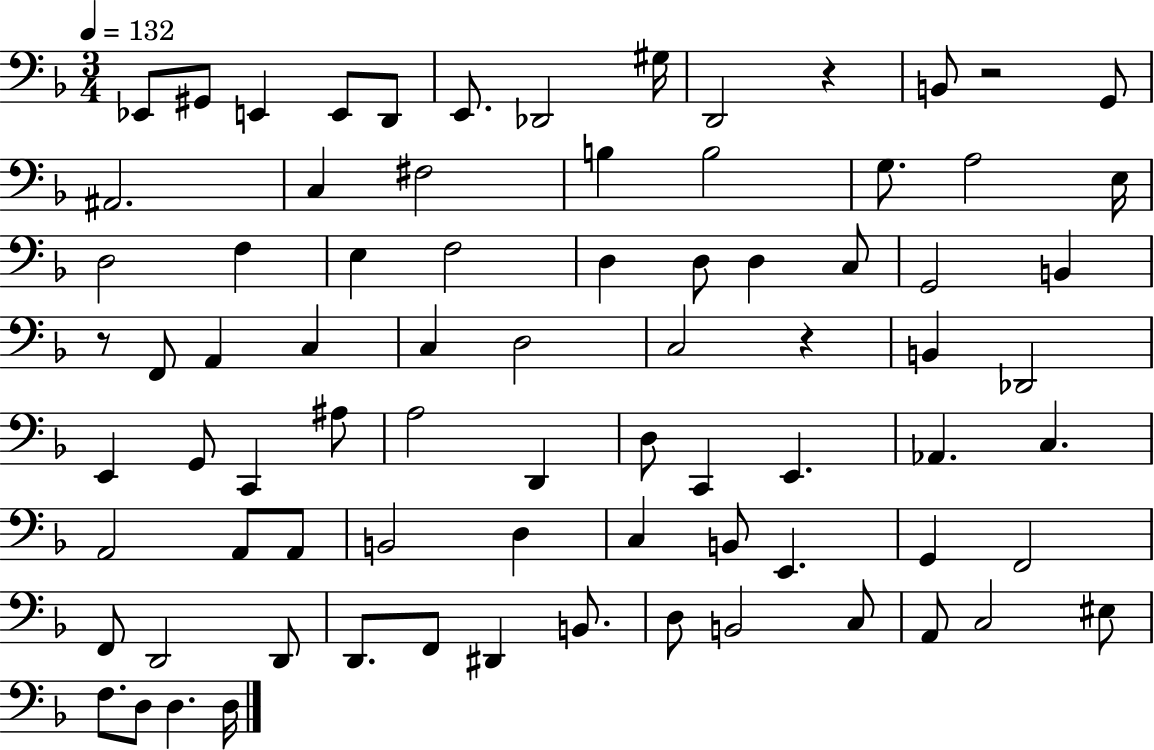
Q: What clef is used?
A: bass